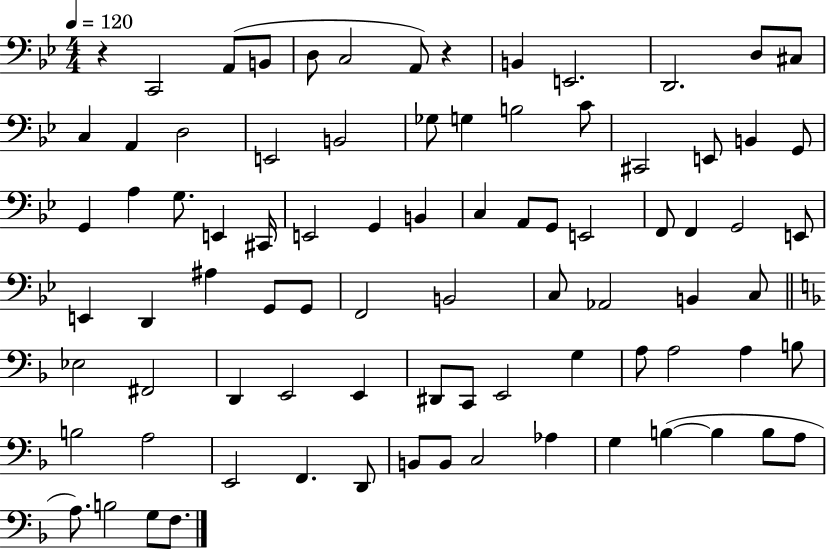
R/q C2/h A2/e B2/e D3/e C3/h A2/e R/q B2/q E2/h. D2/h. D3/e C#3/e C3/q A2/q D3/h E2/h B2/h Gb3/e G3/q B3/h C4/e C#2/h E2/e B2/q G2/e G2/q A3/q G3/e. E2/q C#2/s E2/h G2/q B2/q C3/q A2/e G2/e E2/h F2/e F2/q G2/h E2/e E2/q D2/q A#3/q G2/e G2/e F2/h B2/h C3/e Ab2/h B2/q C3/e Eb3/h F#2/h D2/q E2/h E2/q D#2/e C2/e E2/h G3/q A3/e A3/h A3/q B3/e B3/h A3/h E2/h F2/q. D2/e B2/e B2/e C3/h Ab3/q G3/q B3/q B3/q B3/e A3/e A3/e. B3/h G3/e F3/e.